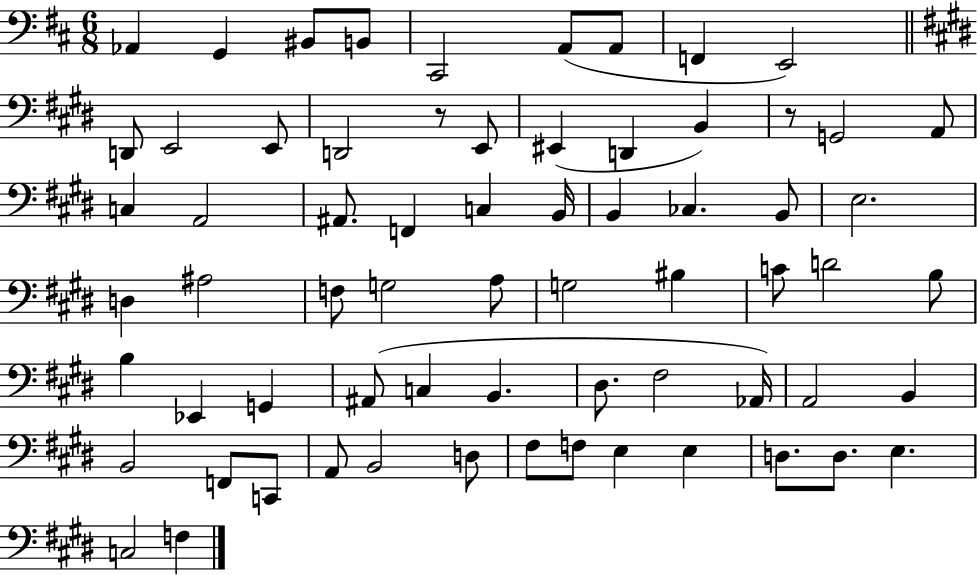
{
  \clef bass
  \numericTimeSignature
  \time 6/8
  \key d \major
  aes,4 g,4 bis,8 b,8 | cis,2 a,8( a,8 | f,4 e,2) | \bar "||" \break \key e \major d,8 e,2 e,8 | d,2 r8 e,8 | eis,4( d,4 b,4) | r8 g,2 a,8 | \break c4 a,2 | ais,8. f,4 c4 b,16 | b,4 ces4. b,8 | e2. | \break d4 ais2 | f8 g2 a8 | g2 bis4 | c'8 d'2 b8 | \break b4 ees,4 g,4 | ais,8( c4 b,4. | dis8. fis2 aes,16) | a,2 b,4 | \break b,2 f,8 c,8 | a,8 b,2 d8 | fis8 f8 e4 e4 | d8. d8. e4. | \break c2 f4 | \bar "|."
}